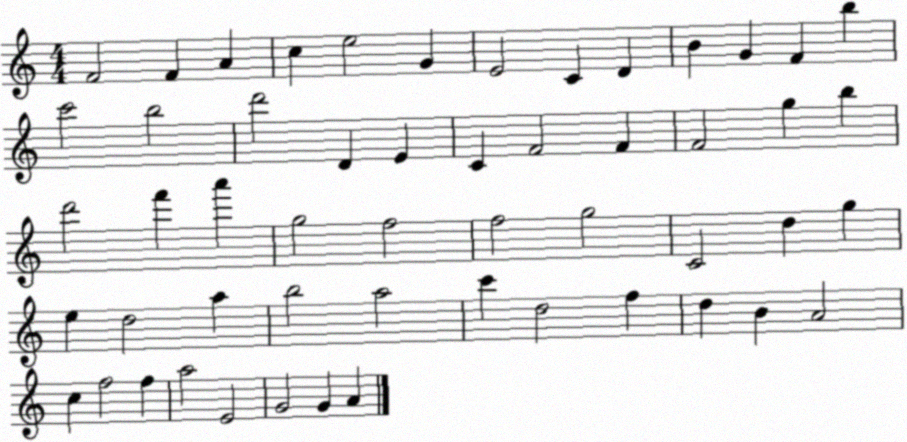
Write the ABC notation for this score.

X:1
T:
M:4/4
L:1/8
K:C
F4 F2 A2 | c2 e4 G2 | E4 C2 D2 | B2 G2 F2 b2 |
c'4 b4 | d'4 D2 E2 | C2 F4 F2 | F4 g2 b2 |
d'4 f'2 a'2 | g4 f4 | f4 g4 | C4 d2 g2 |
e2 d4 a2 | b4 a4 | c'2 d4 f2 | d2 B2 A4 |
c2 f4 f2 | a4 E4 | G4 G2 A2 |]